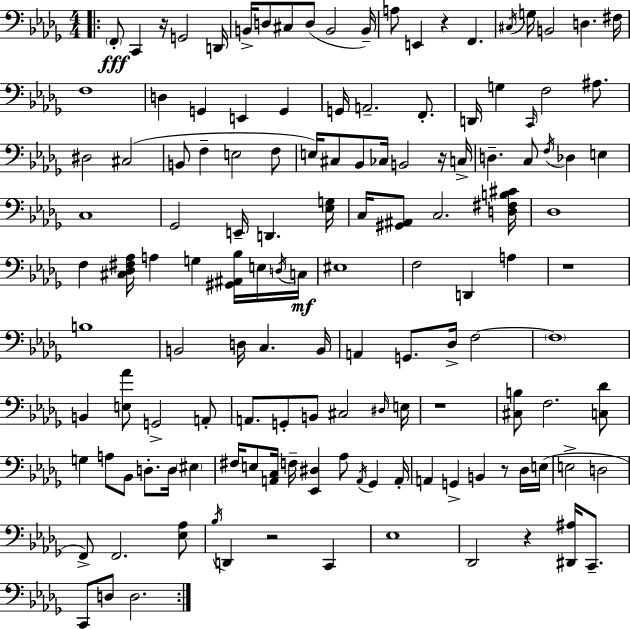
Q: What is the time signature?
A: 4/4